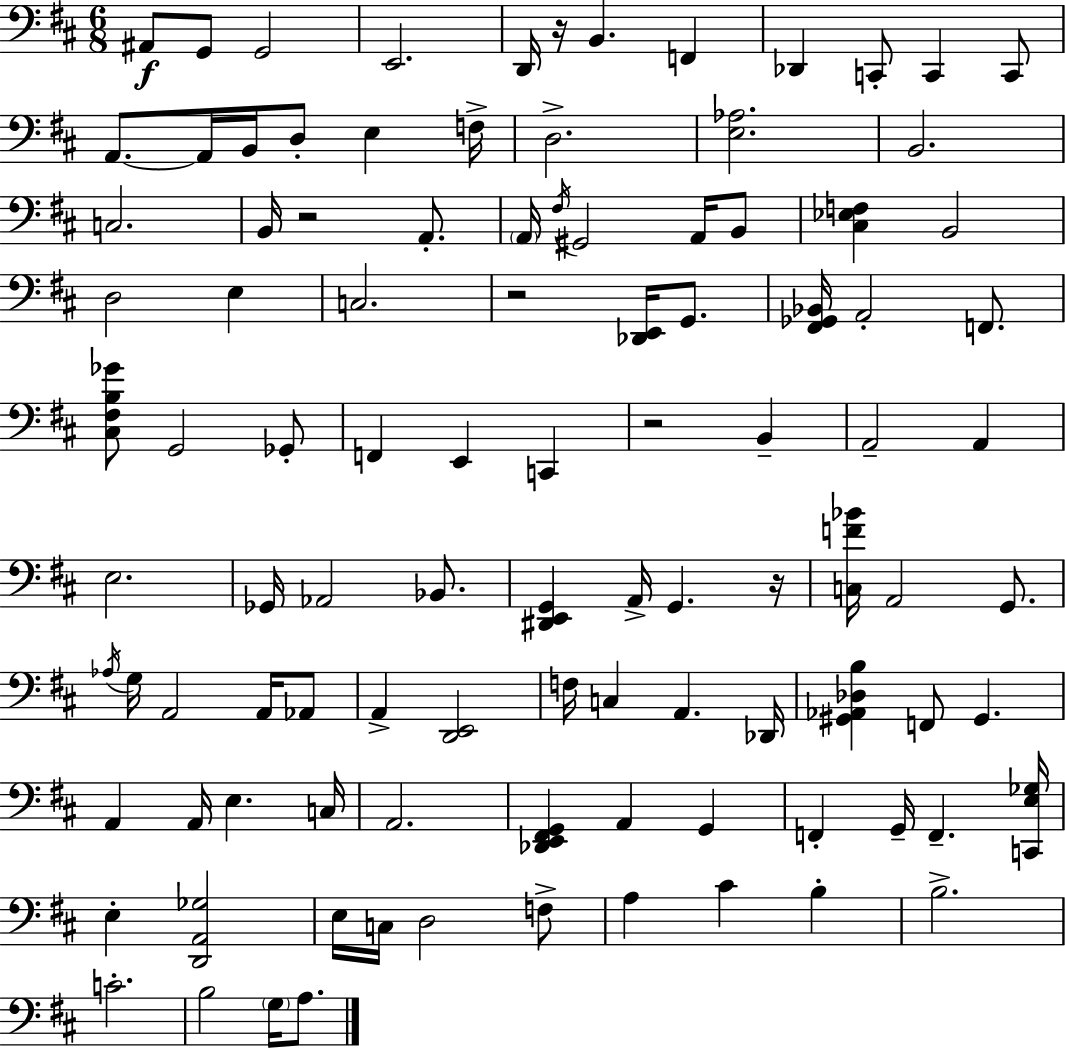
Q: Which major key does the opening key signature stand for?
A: D major